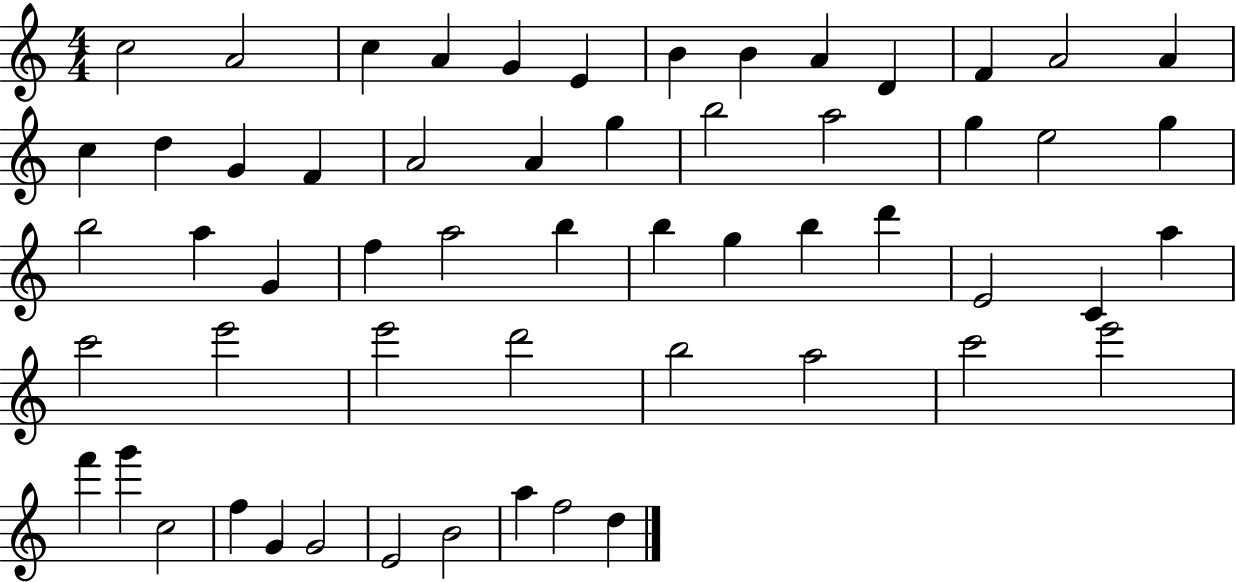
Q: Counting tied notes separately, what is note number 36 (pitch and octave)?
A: E4